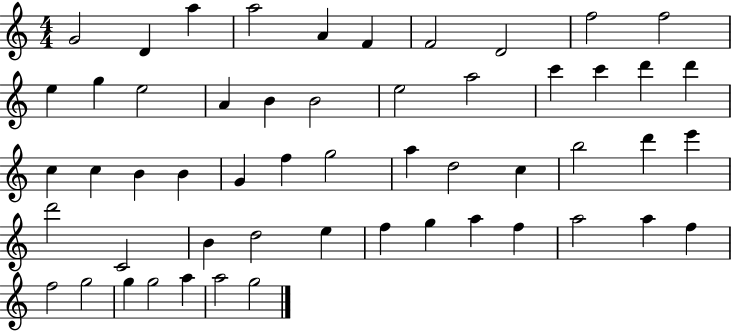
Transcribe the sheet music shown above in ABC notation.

X:1
T:
M:4/4
L:1/8
K:C
G4 D2 a2 | a4 A2 F2 | F4 D4 | f4 f4 |
e2 g2 e4 | A2 B2 B4 | e4 a4 | c'2 c'2 d'2 d'2 |
c2 c2 B2 B2 | G2 f2 g4 | a2 d4 c2 | b4 d'2 e'2 |
d'4 C4 | B2 d4 e2 | f2 g2 a2 f2 | a4 a2 f2 |
f4 g4 | g2 g4 a2 | a4 g4 |]